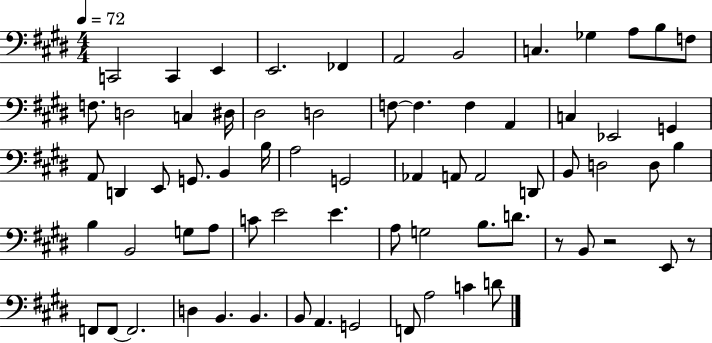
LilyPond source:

{
  \clef bass
  \numericTimeSignature
  \time 4/4
  \key e \major
  \tempo 4 = 72
  c,2 c,4 e,4 | e,2. fes,4 | a,2 b,2 | c4. ges4 a8 b8 f8 | \break f8. d2 c4 dis16 | dis2 d2 | f8~ f4. f4 a,4 | c4 ees,2 g,4 | \break a,8 d,4 e,8 g,8. b,4 b16 | a2 g,2 | aes,4 a,8 a,2 d,8 | b,8 d2 d8 b4 | \break b4 b,2 g8 a8 | c'8 e'2 e'4. | a8 g2 b8. d'8. | r8 b,8 r2 e,8 r8 | \break f,8 f,8~ f,2. | d4 b,4. b,4. | b,8 a,4. g,2 | f,8 a2 c'4 d'8 | \break \bar "|."
}